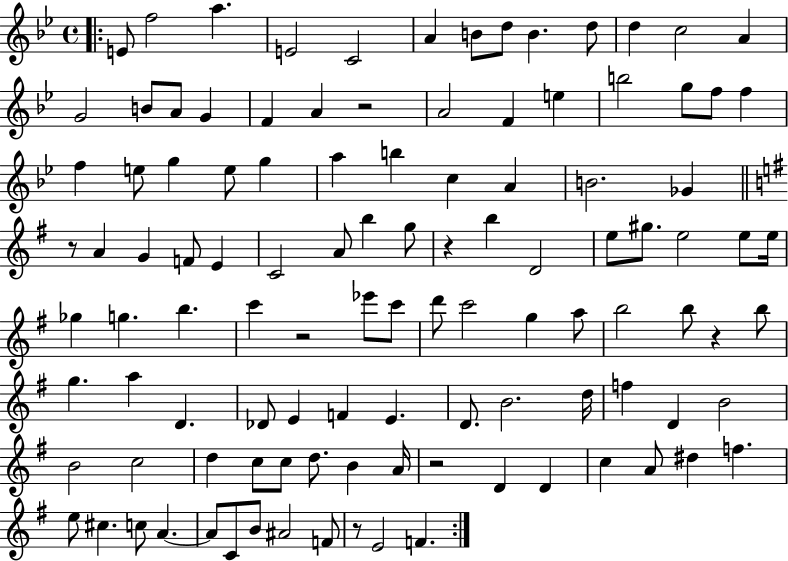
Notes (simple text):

E4/e F5/h A5/q. E4/h C4/h A4/q B4/e D5/e B4/q. D5/e D5/q C5/h A4/q G4/h B4/e A4/e G4/q F4/q A4/q R/h A4/h F4/q E5/q B5/h G5/e F5/e F5/q F5/q E5/e G5/q E5/e G5/q A5/q B5/q C5/q A4/q B4/h. Gb4/q R/e A4/q G4/q F4/e E4/q C4/h A4/e B5/q G5/e R/q B5/q D4/h E5/e G#5/e. E5/h E5/e E5/s Gb5/q G5/q. B5/q. C6/q R/h Eb6/e C6/e D6/e C6/h G5/q A5/e B5/h B5/e R/q B5/e G5/q. A5/q D4/q. Db4/e E4/q F4/q E4/q. D4/e. B4/h. D5/s F5/q D4/q B4/h B4/h C5/h D5/q C5/e C5/e D5/e. B4/q A4/s R/h D4/q D4/q C5/q A4/e D#5/q F5/q. E5/e C#5/q. C5/e A4/q. A4/e C4/e B4/e A#4/h F4/e R/e E4/h F4/q.